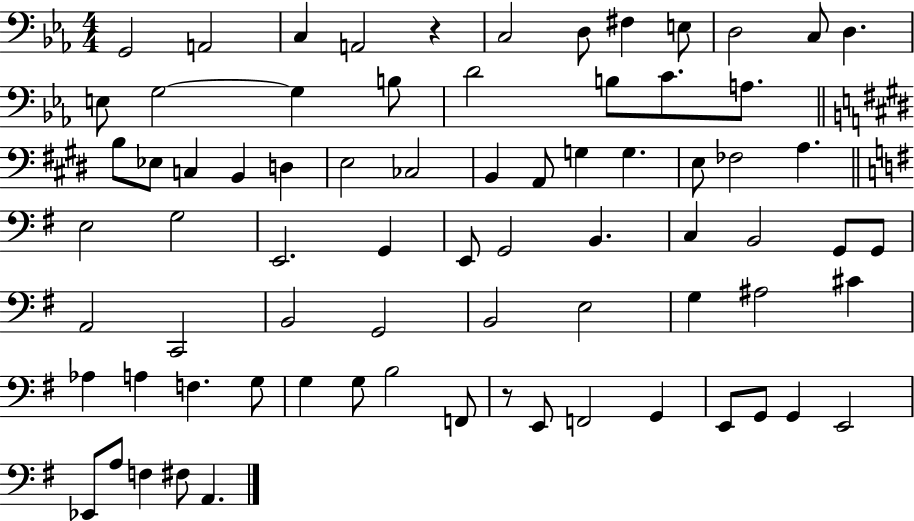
G2/h A2/h C3/q A2/h R/q C3/h D3/e F#3/q E3/e D3/h C3/e D3/q. E3/e G3/h G3/q B3/e D4/h B3/e C4/e. A3/e. B3/e Eb3/e C3/q B2/q D3/q E3/h Cb3/h B2/q A2/e G3/q G3/q. E3/e Fb3/h A3/q. E3/h G3/h E2/h. G2/q E2/e G2/h B2/q. C3/q B2/h G2/e G2/e A2/h C2/h B2/h G2/h B2/h E3/h G3/q A#3/h C#4/q Ab3/q A3/q F3/q. G3/e G3/q G3/e B3/h F2/e R/e E2/e F2/h G2/q E2/e G2/e G2/q E2/h Eb2/e A3/e F3/q F#3/e A2/q.